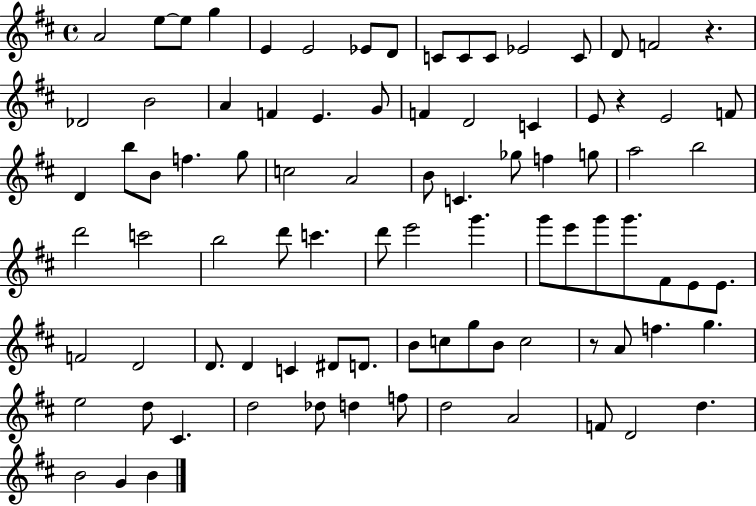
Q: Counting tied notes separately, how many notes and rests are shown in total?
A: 89